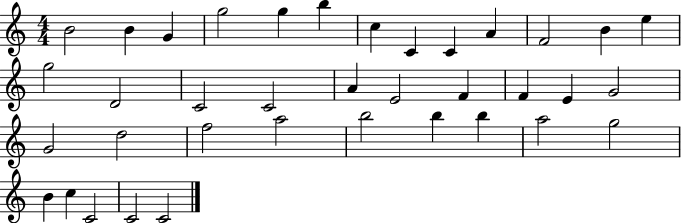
B4/h B4/q G4/q G5/h G5/q B5/q C5/q C4/q C4/q A4/q F4/h B4/q E5/q G5/h D4/h C4/h C4/h A4/q E4/h F4/q F4/q E4/q G4/h G4/h D5/h F5/h A5/h B5/h B5/q B5/q A5/h G5/h B4/q C5/q C4/h C4/h C4/h